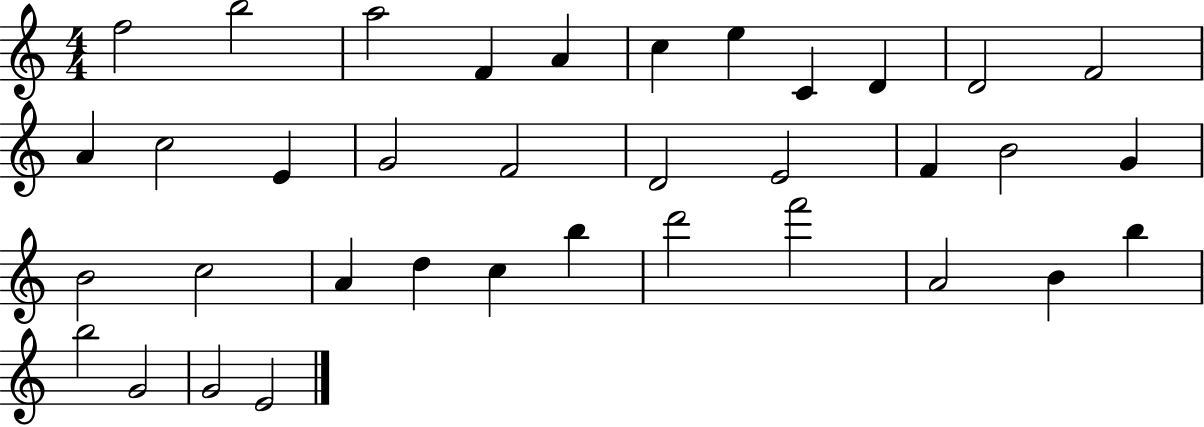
F5/h B5/h A5/h F4/q A4/q C5/q E5/q C4/q D4/q D4/h F4/h A4/q C5/h E4/q G4/h F4/h D4/h E4/h F4/q B4/h G4/q B4/h C5/h A4/q D5/q C5/q B5/q D6/h F6/h A4/h B4/q B5/q B5/h G4/h G4/h E4/h